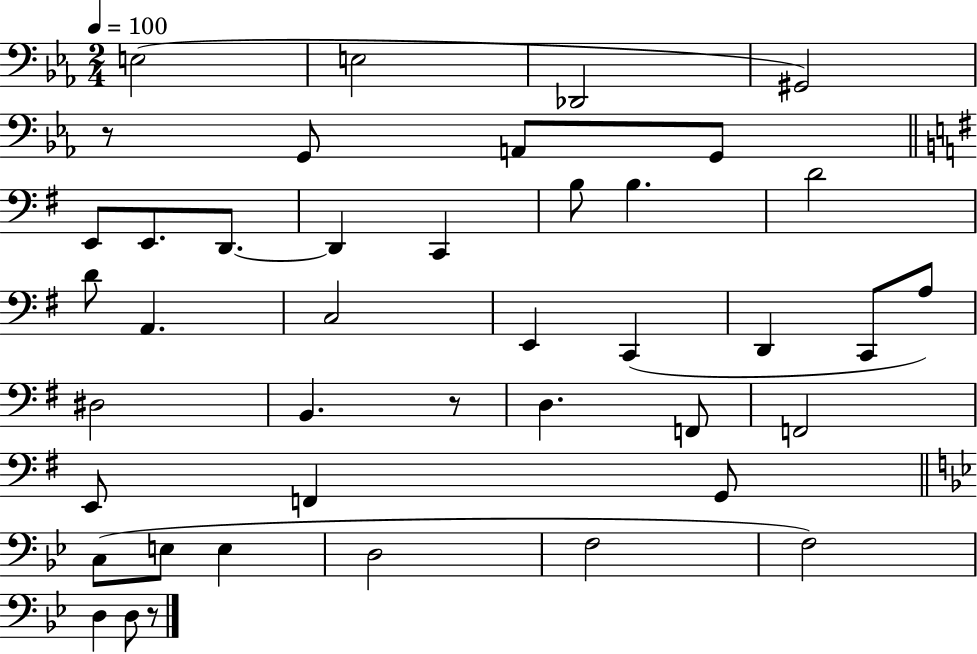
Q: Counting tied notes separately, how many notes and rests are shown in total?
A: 42